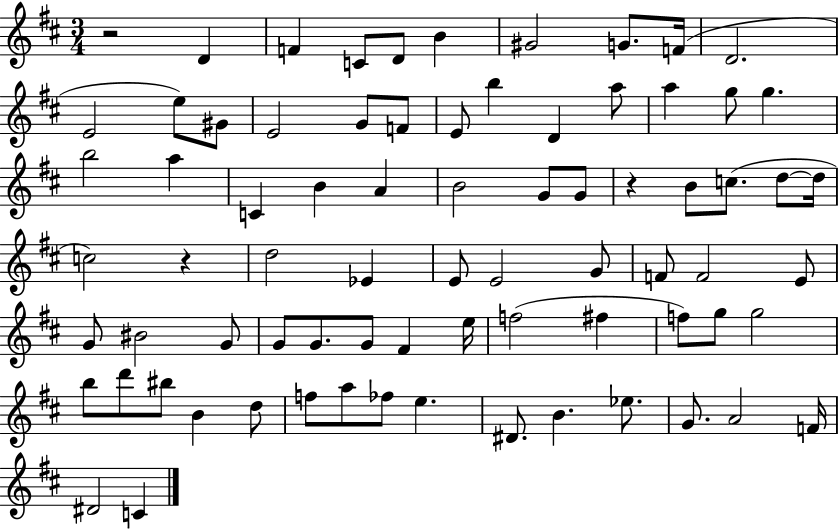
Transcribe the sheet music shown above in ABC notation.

X:1
T:
M:3/4
L:1/8
K:D
z4 D2 | =F2 =C D B2 | ^G4 =G3/2 (=F/2 | D6 |
E4 e) ^G | E4 G =F | E b2 D2 a | a2 g g3 |
b4 a2 | =C2 B2 A2 | B4 G G | z2 B (=c3/2 d- d/2 |
=c4) z2 | d4 _E2 | E E4 G | =F =F4 E |
G ^B4 G | G G3/2 G F2 e/2 | (=f4 ^f2 | =f) g g4 |
b d' ^b =B2 d | =f a _f e3 | ^D3/2 B3 _e3/2 | G3/2 A4 =F/2 |
^D4 =C2 |]